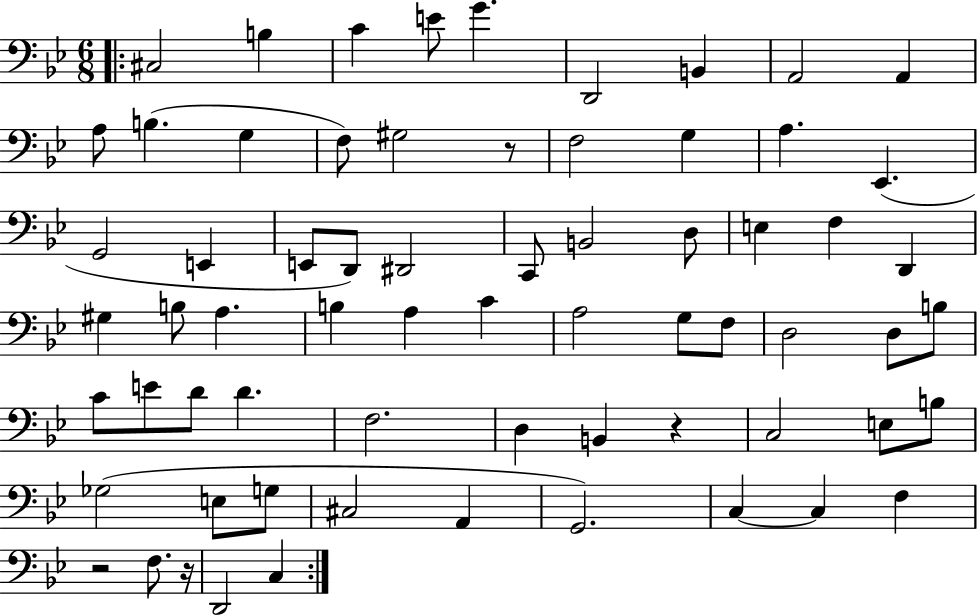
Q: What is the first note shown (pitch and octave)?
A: C#3